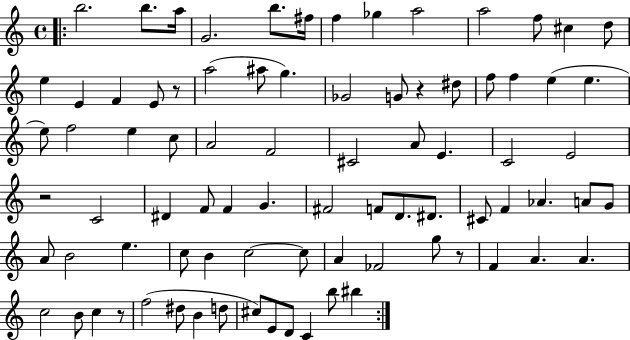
X:1
T:
M:C
L:1/8
K:C
|: b6 b3/2 a/2 | G6 b3/2 ^f/2 | f2 _g2 a4 | a4 f ^c2 d |
e2 E2 F2 E z | (a4 ^a g3) | _G4 =G z2 ^d | f f2 (e2 e3 |
e) f4 e2 c | A4 F4 | ^C4 A E3 | C4 E4 |
z4 C4 | ^D2 F F2 G3 | ^F4 =F D3/2 ^D3/2 | ^C F2 _A3 =A G |
A B4 e3 | c B2 c4- c | A2 _F4 g z | F2 A3 A3 |
c4 B c2 z | (f4 ^d B2 =d | ^c) E D =C2 b ^b2 :|